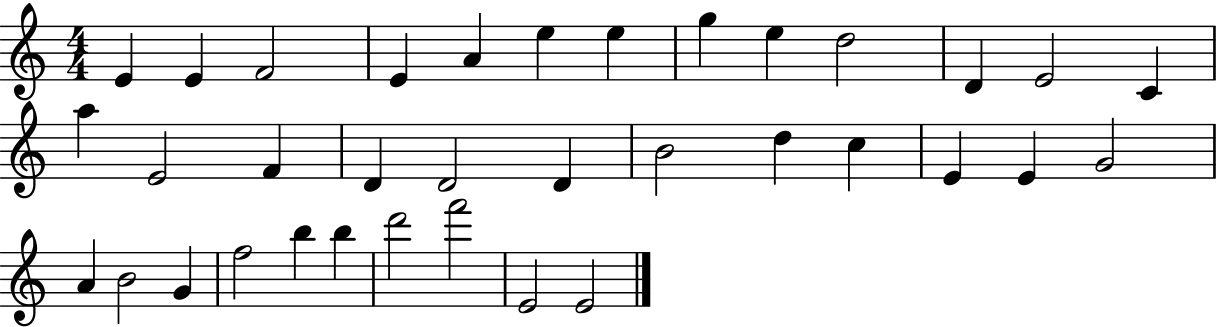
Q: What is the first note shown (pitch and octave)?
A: E4